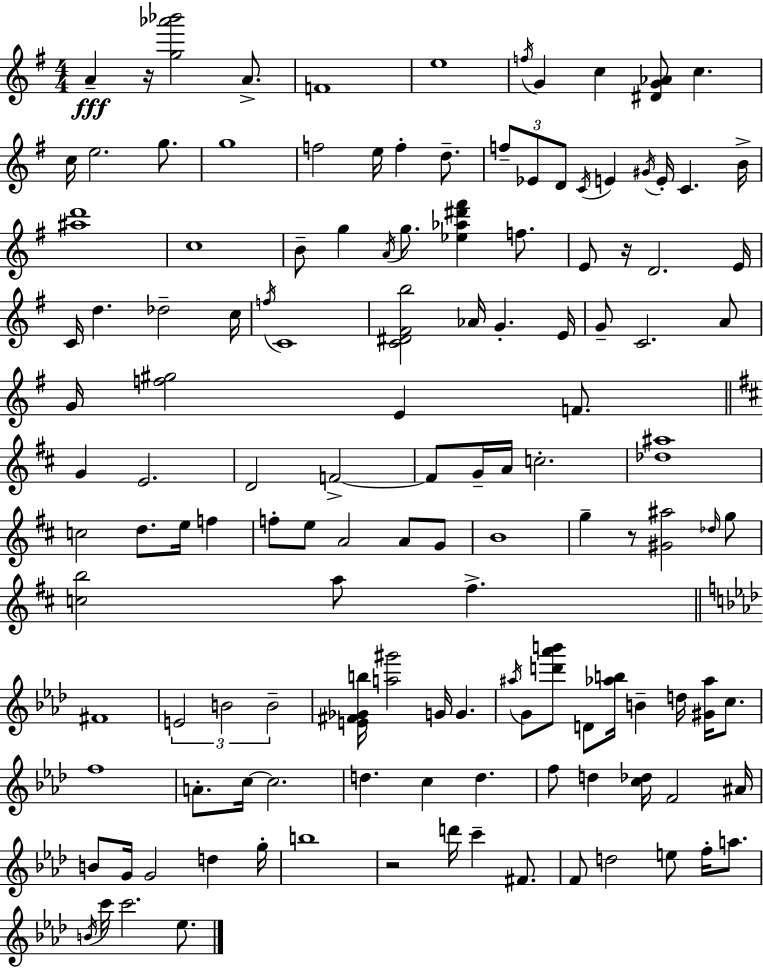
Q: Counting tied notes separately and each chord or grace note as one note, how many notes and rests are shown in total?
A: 132